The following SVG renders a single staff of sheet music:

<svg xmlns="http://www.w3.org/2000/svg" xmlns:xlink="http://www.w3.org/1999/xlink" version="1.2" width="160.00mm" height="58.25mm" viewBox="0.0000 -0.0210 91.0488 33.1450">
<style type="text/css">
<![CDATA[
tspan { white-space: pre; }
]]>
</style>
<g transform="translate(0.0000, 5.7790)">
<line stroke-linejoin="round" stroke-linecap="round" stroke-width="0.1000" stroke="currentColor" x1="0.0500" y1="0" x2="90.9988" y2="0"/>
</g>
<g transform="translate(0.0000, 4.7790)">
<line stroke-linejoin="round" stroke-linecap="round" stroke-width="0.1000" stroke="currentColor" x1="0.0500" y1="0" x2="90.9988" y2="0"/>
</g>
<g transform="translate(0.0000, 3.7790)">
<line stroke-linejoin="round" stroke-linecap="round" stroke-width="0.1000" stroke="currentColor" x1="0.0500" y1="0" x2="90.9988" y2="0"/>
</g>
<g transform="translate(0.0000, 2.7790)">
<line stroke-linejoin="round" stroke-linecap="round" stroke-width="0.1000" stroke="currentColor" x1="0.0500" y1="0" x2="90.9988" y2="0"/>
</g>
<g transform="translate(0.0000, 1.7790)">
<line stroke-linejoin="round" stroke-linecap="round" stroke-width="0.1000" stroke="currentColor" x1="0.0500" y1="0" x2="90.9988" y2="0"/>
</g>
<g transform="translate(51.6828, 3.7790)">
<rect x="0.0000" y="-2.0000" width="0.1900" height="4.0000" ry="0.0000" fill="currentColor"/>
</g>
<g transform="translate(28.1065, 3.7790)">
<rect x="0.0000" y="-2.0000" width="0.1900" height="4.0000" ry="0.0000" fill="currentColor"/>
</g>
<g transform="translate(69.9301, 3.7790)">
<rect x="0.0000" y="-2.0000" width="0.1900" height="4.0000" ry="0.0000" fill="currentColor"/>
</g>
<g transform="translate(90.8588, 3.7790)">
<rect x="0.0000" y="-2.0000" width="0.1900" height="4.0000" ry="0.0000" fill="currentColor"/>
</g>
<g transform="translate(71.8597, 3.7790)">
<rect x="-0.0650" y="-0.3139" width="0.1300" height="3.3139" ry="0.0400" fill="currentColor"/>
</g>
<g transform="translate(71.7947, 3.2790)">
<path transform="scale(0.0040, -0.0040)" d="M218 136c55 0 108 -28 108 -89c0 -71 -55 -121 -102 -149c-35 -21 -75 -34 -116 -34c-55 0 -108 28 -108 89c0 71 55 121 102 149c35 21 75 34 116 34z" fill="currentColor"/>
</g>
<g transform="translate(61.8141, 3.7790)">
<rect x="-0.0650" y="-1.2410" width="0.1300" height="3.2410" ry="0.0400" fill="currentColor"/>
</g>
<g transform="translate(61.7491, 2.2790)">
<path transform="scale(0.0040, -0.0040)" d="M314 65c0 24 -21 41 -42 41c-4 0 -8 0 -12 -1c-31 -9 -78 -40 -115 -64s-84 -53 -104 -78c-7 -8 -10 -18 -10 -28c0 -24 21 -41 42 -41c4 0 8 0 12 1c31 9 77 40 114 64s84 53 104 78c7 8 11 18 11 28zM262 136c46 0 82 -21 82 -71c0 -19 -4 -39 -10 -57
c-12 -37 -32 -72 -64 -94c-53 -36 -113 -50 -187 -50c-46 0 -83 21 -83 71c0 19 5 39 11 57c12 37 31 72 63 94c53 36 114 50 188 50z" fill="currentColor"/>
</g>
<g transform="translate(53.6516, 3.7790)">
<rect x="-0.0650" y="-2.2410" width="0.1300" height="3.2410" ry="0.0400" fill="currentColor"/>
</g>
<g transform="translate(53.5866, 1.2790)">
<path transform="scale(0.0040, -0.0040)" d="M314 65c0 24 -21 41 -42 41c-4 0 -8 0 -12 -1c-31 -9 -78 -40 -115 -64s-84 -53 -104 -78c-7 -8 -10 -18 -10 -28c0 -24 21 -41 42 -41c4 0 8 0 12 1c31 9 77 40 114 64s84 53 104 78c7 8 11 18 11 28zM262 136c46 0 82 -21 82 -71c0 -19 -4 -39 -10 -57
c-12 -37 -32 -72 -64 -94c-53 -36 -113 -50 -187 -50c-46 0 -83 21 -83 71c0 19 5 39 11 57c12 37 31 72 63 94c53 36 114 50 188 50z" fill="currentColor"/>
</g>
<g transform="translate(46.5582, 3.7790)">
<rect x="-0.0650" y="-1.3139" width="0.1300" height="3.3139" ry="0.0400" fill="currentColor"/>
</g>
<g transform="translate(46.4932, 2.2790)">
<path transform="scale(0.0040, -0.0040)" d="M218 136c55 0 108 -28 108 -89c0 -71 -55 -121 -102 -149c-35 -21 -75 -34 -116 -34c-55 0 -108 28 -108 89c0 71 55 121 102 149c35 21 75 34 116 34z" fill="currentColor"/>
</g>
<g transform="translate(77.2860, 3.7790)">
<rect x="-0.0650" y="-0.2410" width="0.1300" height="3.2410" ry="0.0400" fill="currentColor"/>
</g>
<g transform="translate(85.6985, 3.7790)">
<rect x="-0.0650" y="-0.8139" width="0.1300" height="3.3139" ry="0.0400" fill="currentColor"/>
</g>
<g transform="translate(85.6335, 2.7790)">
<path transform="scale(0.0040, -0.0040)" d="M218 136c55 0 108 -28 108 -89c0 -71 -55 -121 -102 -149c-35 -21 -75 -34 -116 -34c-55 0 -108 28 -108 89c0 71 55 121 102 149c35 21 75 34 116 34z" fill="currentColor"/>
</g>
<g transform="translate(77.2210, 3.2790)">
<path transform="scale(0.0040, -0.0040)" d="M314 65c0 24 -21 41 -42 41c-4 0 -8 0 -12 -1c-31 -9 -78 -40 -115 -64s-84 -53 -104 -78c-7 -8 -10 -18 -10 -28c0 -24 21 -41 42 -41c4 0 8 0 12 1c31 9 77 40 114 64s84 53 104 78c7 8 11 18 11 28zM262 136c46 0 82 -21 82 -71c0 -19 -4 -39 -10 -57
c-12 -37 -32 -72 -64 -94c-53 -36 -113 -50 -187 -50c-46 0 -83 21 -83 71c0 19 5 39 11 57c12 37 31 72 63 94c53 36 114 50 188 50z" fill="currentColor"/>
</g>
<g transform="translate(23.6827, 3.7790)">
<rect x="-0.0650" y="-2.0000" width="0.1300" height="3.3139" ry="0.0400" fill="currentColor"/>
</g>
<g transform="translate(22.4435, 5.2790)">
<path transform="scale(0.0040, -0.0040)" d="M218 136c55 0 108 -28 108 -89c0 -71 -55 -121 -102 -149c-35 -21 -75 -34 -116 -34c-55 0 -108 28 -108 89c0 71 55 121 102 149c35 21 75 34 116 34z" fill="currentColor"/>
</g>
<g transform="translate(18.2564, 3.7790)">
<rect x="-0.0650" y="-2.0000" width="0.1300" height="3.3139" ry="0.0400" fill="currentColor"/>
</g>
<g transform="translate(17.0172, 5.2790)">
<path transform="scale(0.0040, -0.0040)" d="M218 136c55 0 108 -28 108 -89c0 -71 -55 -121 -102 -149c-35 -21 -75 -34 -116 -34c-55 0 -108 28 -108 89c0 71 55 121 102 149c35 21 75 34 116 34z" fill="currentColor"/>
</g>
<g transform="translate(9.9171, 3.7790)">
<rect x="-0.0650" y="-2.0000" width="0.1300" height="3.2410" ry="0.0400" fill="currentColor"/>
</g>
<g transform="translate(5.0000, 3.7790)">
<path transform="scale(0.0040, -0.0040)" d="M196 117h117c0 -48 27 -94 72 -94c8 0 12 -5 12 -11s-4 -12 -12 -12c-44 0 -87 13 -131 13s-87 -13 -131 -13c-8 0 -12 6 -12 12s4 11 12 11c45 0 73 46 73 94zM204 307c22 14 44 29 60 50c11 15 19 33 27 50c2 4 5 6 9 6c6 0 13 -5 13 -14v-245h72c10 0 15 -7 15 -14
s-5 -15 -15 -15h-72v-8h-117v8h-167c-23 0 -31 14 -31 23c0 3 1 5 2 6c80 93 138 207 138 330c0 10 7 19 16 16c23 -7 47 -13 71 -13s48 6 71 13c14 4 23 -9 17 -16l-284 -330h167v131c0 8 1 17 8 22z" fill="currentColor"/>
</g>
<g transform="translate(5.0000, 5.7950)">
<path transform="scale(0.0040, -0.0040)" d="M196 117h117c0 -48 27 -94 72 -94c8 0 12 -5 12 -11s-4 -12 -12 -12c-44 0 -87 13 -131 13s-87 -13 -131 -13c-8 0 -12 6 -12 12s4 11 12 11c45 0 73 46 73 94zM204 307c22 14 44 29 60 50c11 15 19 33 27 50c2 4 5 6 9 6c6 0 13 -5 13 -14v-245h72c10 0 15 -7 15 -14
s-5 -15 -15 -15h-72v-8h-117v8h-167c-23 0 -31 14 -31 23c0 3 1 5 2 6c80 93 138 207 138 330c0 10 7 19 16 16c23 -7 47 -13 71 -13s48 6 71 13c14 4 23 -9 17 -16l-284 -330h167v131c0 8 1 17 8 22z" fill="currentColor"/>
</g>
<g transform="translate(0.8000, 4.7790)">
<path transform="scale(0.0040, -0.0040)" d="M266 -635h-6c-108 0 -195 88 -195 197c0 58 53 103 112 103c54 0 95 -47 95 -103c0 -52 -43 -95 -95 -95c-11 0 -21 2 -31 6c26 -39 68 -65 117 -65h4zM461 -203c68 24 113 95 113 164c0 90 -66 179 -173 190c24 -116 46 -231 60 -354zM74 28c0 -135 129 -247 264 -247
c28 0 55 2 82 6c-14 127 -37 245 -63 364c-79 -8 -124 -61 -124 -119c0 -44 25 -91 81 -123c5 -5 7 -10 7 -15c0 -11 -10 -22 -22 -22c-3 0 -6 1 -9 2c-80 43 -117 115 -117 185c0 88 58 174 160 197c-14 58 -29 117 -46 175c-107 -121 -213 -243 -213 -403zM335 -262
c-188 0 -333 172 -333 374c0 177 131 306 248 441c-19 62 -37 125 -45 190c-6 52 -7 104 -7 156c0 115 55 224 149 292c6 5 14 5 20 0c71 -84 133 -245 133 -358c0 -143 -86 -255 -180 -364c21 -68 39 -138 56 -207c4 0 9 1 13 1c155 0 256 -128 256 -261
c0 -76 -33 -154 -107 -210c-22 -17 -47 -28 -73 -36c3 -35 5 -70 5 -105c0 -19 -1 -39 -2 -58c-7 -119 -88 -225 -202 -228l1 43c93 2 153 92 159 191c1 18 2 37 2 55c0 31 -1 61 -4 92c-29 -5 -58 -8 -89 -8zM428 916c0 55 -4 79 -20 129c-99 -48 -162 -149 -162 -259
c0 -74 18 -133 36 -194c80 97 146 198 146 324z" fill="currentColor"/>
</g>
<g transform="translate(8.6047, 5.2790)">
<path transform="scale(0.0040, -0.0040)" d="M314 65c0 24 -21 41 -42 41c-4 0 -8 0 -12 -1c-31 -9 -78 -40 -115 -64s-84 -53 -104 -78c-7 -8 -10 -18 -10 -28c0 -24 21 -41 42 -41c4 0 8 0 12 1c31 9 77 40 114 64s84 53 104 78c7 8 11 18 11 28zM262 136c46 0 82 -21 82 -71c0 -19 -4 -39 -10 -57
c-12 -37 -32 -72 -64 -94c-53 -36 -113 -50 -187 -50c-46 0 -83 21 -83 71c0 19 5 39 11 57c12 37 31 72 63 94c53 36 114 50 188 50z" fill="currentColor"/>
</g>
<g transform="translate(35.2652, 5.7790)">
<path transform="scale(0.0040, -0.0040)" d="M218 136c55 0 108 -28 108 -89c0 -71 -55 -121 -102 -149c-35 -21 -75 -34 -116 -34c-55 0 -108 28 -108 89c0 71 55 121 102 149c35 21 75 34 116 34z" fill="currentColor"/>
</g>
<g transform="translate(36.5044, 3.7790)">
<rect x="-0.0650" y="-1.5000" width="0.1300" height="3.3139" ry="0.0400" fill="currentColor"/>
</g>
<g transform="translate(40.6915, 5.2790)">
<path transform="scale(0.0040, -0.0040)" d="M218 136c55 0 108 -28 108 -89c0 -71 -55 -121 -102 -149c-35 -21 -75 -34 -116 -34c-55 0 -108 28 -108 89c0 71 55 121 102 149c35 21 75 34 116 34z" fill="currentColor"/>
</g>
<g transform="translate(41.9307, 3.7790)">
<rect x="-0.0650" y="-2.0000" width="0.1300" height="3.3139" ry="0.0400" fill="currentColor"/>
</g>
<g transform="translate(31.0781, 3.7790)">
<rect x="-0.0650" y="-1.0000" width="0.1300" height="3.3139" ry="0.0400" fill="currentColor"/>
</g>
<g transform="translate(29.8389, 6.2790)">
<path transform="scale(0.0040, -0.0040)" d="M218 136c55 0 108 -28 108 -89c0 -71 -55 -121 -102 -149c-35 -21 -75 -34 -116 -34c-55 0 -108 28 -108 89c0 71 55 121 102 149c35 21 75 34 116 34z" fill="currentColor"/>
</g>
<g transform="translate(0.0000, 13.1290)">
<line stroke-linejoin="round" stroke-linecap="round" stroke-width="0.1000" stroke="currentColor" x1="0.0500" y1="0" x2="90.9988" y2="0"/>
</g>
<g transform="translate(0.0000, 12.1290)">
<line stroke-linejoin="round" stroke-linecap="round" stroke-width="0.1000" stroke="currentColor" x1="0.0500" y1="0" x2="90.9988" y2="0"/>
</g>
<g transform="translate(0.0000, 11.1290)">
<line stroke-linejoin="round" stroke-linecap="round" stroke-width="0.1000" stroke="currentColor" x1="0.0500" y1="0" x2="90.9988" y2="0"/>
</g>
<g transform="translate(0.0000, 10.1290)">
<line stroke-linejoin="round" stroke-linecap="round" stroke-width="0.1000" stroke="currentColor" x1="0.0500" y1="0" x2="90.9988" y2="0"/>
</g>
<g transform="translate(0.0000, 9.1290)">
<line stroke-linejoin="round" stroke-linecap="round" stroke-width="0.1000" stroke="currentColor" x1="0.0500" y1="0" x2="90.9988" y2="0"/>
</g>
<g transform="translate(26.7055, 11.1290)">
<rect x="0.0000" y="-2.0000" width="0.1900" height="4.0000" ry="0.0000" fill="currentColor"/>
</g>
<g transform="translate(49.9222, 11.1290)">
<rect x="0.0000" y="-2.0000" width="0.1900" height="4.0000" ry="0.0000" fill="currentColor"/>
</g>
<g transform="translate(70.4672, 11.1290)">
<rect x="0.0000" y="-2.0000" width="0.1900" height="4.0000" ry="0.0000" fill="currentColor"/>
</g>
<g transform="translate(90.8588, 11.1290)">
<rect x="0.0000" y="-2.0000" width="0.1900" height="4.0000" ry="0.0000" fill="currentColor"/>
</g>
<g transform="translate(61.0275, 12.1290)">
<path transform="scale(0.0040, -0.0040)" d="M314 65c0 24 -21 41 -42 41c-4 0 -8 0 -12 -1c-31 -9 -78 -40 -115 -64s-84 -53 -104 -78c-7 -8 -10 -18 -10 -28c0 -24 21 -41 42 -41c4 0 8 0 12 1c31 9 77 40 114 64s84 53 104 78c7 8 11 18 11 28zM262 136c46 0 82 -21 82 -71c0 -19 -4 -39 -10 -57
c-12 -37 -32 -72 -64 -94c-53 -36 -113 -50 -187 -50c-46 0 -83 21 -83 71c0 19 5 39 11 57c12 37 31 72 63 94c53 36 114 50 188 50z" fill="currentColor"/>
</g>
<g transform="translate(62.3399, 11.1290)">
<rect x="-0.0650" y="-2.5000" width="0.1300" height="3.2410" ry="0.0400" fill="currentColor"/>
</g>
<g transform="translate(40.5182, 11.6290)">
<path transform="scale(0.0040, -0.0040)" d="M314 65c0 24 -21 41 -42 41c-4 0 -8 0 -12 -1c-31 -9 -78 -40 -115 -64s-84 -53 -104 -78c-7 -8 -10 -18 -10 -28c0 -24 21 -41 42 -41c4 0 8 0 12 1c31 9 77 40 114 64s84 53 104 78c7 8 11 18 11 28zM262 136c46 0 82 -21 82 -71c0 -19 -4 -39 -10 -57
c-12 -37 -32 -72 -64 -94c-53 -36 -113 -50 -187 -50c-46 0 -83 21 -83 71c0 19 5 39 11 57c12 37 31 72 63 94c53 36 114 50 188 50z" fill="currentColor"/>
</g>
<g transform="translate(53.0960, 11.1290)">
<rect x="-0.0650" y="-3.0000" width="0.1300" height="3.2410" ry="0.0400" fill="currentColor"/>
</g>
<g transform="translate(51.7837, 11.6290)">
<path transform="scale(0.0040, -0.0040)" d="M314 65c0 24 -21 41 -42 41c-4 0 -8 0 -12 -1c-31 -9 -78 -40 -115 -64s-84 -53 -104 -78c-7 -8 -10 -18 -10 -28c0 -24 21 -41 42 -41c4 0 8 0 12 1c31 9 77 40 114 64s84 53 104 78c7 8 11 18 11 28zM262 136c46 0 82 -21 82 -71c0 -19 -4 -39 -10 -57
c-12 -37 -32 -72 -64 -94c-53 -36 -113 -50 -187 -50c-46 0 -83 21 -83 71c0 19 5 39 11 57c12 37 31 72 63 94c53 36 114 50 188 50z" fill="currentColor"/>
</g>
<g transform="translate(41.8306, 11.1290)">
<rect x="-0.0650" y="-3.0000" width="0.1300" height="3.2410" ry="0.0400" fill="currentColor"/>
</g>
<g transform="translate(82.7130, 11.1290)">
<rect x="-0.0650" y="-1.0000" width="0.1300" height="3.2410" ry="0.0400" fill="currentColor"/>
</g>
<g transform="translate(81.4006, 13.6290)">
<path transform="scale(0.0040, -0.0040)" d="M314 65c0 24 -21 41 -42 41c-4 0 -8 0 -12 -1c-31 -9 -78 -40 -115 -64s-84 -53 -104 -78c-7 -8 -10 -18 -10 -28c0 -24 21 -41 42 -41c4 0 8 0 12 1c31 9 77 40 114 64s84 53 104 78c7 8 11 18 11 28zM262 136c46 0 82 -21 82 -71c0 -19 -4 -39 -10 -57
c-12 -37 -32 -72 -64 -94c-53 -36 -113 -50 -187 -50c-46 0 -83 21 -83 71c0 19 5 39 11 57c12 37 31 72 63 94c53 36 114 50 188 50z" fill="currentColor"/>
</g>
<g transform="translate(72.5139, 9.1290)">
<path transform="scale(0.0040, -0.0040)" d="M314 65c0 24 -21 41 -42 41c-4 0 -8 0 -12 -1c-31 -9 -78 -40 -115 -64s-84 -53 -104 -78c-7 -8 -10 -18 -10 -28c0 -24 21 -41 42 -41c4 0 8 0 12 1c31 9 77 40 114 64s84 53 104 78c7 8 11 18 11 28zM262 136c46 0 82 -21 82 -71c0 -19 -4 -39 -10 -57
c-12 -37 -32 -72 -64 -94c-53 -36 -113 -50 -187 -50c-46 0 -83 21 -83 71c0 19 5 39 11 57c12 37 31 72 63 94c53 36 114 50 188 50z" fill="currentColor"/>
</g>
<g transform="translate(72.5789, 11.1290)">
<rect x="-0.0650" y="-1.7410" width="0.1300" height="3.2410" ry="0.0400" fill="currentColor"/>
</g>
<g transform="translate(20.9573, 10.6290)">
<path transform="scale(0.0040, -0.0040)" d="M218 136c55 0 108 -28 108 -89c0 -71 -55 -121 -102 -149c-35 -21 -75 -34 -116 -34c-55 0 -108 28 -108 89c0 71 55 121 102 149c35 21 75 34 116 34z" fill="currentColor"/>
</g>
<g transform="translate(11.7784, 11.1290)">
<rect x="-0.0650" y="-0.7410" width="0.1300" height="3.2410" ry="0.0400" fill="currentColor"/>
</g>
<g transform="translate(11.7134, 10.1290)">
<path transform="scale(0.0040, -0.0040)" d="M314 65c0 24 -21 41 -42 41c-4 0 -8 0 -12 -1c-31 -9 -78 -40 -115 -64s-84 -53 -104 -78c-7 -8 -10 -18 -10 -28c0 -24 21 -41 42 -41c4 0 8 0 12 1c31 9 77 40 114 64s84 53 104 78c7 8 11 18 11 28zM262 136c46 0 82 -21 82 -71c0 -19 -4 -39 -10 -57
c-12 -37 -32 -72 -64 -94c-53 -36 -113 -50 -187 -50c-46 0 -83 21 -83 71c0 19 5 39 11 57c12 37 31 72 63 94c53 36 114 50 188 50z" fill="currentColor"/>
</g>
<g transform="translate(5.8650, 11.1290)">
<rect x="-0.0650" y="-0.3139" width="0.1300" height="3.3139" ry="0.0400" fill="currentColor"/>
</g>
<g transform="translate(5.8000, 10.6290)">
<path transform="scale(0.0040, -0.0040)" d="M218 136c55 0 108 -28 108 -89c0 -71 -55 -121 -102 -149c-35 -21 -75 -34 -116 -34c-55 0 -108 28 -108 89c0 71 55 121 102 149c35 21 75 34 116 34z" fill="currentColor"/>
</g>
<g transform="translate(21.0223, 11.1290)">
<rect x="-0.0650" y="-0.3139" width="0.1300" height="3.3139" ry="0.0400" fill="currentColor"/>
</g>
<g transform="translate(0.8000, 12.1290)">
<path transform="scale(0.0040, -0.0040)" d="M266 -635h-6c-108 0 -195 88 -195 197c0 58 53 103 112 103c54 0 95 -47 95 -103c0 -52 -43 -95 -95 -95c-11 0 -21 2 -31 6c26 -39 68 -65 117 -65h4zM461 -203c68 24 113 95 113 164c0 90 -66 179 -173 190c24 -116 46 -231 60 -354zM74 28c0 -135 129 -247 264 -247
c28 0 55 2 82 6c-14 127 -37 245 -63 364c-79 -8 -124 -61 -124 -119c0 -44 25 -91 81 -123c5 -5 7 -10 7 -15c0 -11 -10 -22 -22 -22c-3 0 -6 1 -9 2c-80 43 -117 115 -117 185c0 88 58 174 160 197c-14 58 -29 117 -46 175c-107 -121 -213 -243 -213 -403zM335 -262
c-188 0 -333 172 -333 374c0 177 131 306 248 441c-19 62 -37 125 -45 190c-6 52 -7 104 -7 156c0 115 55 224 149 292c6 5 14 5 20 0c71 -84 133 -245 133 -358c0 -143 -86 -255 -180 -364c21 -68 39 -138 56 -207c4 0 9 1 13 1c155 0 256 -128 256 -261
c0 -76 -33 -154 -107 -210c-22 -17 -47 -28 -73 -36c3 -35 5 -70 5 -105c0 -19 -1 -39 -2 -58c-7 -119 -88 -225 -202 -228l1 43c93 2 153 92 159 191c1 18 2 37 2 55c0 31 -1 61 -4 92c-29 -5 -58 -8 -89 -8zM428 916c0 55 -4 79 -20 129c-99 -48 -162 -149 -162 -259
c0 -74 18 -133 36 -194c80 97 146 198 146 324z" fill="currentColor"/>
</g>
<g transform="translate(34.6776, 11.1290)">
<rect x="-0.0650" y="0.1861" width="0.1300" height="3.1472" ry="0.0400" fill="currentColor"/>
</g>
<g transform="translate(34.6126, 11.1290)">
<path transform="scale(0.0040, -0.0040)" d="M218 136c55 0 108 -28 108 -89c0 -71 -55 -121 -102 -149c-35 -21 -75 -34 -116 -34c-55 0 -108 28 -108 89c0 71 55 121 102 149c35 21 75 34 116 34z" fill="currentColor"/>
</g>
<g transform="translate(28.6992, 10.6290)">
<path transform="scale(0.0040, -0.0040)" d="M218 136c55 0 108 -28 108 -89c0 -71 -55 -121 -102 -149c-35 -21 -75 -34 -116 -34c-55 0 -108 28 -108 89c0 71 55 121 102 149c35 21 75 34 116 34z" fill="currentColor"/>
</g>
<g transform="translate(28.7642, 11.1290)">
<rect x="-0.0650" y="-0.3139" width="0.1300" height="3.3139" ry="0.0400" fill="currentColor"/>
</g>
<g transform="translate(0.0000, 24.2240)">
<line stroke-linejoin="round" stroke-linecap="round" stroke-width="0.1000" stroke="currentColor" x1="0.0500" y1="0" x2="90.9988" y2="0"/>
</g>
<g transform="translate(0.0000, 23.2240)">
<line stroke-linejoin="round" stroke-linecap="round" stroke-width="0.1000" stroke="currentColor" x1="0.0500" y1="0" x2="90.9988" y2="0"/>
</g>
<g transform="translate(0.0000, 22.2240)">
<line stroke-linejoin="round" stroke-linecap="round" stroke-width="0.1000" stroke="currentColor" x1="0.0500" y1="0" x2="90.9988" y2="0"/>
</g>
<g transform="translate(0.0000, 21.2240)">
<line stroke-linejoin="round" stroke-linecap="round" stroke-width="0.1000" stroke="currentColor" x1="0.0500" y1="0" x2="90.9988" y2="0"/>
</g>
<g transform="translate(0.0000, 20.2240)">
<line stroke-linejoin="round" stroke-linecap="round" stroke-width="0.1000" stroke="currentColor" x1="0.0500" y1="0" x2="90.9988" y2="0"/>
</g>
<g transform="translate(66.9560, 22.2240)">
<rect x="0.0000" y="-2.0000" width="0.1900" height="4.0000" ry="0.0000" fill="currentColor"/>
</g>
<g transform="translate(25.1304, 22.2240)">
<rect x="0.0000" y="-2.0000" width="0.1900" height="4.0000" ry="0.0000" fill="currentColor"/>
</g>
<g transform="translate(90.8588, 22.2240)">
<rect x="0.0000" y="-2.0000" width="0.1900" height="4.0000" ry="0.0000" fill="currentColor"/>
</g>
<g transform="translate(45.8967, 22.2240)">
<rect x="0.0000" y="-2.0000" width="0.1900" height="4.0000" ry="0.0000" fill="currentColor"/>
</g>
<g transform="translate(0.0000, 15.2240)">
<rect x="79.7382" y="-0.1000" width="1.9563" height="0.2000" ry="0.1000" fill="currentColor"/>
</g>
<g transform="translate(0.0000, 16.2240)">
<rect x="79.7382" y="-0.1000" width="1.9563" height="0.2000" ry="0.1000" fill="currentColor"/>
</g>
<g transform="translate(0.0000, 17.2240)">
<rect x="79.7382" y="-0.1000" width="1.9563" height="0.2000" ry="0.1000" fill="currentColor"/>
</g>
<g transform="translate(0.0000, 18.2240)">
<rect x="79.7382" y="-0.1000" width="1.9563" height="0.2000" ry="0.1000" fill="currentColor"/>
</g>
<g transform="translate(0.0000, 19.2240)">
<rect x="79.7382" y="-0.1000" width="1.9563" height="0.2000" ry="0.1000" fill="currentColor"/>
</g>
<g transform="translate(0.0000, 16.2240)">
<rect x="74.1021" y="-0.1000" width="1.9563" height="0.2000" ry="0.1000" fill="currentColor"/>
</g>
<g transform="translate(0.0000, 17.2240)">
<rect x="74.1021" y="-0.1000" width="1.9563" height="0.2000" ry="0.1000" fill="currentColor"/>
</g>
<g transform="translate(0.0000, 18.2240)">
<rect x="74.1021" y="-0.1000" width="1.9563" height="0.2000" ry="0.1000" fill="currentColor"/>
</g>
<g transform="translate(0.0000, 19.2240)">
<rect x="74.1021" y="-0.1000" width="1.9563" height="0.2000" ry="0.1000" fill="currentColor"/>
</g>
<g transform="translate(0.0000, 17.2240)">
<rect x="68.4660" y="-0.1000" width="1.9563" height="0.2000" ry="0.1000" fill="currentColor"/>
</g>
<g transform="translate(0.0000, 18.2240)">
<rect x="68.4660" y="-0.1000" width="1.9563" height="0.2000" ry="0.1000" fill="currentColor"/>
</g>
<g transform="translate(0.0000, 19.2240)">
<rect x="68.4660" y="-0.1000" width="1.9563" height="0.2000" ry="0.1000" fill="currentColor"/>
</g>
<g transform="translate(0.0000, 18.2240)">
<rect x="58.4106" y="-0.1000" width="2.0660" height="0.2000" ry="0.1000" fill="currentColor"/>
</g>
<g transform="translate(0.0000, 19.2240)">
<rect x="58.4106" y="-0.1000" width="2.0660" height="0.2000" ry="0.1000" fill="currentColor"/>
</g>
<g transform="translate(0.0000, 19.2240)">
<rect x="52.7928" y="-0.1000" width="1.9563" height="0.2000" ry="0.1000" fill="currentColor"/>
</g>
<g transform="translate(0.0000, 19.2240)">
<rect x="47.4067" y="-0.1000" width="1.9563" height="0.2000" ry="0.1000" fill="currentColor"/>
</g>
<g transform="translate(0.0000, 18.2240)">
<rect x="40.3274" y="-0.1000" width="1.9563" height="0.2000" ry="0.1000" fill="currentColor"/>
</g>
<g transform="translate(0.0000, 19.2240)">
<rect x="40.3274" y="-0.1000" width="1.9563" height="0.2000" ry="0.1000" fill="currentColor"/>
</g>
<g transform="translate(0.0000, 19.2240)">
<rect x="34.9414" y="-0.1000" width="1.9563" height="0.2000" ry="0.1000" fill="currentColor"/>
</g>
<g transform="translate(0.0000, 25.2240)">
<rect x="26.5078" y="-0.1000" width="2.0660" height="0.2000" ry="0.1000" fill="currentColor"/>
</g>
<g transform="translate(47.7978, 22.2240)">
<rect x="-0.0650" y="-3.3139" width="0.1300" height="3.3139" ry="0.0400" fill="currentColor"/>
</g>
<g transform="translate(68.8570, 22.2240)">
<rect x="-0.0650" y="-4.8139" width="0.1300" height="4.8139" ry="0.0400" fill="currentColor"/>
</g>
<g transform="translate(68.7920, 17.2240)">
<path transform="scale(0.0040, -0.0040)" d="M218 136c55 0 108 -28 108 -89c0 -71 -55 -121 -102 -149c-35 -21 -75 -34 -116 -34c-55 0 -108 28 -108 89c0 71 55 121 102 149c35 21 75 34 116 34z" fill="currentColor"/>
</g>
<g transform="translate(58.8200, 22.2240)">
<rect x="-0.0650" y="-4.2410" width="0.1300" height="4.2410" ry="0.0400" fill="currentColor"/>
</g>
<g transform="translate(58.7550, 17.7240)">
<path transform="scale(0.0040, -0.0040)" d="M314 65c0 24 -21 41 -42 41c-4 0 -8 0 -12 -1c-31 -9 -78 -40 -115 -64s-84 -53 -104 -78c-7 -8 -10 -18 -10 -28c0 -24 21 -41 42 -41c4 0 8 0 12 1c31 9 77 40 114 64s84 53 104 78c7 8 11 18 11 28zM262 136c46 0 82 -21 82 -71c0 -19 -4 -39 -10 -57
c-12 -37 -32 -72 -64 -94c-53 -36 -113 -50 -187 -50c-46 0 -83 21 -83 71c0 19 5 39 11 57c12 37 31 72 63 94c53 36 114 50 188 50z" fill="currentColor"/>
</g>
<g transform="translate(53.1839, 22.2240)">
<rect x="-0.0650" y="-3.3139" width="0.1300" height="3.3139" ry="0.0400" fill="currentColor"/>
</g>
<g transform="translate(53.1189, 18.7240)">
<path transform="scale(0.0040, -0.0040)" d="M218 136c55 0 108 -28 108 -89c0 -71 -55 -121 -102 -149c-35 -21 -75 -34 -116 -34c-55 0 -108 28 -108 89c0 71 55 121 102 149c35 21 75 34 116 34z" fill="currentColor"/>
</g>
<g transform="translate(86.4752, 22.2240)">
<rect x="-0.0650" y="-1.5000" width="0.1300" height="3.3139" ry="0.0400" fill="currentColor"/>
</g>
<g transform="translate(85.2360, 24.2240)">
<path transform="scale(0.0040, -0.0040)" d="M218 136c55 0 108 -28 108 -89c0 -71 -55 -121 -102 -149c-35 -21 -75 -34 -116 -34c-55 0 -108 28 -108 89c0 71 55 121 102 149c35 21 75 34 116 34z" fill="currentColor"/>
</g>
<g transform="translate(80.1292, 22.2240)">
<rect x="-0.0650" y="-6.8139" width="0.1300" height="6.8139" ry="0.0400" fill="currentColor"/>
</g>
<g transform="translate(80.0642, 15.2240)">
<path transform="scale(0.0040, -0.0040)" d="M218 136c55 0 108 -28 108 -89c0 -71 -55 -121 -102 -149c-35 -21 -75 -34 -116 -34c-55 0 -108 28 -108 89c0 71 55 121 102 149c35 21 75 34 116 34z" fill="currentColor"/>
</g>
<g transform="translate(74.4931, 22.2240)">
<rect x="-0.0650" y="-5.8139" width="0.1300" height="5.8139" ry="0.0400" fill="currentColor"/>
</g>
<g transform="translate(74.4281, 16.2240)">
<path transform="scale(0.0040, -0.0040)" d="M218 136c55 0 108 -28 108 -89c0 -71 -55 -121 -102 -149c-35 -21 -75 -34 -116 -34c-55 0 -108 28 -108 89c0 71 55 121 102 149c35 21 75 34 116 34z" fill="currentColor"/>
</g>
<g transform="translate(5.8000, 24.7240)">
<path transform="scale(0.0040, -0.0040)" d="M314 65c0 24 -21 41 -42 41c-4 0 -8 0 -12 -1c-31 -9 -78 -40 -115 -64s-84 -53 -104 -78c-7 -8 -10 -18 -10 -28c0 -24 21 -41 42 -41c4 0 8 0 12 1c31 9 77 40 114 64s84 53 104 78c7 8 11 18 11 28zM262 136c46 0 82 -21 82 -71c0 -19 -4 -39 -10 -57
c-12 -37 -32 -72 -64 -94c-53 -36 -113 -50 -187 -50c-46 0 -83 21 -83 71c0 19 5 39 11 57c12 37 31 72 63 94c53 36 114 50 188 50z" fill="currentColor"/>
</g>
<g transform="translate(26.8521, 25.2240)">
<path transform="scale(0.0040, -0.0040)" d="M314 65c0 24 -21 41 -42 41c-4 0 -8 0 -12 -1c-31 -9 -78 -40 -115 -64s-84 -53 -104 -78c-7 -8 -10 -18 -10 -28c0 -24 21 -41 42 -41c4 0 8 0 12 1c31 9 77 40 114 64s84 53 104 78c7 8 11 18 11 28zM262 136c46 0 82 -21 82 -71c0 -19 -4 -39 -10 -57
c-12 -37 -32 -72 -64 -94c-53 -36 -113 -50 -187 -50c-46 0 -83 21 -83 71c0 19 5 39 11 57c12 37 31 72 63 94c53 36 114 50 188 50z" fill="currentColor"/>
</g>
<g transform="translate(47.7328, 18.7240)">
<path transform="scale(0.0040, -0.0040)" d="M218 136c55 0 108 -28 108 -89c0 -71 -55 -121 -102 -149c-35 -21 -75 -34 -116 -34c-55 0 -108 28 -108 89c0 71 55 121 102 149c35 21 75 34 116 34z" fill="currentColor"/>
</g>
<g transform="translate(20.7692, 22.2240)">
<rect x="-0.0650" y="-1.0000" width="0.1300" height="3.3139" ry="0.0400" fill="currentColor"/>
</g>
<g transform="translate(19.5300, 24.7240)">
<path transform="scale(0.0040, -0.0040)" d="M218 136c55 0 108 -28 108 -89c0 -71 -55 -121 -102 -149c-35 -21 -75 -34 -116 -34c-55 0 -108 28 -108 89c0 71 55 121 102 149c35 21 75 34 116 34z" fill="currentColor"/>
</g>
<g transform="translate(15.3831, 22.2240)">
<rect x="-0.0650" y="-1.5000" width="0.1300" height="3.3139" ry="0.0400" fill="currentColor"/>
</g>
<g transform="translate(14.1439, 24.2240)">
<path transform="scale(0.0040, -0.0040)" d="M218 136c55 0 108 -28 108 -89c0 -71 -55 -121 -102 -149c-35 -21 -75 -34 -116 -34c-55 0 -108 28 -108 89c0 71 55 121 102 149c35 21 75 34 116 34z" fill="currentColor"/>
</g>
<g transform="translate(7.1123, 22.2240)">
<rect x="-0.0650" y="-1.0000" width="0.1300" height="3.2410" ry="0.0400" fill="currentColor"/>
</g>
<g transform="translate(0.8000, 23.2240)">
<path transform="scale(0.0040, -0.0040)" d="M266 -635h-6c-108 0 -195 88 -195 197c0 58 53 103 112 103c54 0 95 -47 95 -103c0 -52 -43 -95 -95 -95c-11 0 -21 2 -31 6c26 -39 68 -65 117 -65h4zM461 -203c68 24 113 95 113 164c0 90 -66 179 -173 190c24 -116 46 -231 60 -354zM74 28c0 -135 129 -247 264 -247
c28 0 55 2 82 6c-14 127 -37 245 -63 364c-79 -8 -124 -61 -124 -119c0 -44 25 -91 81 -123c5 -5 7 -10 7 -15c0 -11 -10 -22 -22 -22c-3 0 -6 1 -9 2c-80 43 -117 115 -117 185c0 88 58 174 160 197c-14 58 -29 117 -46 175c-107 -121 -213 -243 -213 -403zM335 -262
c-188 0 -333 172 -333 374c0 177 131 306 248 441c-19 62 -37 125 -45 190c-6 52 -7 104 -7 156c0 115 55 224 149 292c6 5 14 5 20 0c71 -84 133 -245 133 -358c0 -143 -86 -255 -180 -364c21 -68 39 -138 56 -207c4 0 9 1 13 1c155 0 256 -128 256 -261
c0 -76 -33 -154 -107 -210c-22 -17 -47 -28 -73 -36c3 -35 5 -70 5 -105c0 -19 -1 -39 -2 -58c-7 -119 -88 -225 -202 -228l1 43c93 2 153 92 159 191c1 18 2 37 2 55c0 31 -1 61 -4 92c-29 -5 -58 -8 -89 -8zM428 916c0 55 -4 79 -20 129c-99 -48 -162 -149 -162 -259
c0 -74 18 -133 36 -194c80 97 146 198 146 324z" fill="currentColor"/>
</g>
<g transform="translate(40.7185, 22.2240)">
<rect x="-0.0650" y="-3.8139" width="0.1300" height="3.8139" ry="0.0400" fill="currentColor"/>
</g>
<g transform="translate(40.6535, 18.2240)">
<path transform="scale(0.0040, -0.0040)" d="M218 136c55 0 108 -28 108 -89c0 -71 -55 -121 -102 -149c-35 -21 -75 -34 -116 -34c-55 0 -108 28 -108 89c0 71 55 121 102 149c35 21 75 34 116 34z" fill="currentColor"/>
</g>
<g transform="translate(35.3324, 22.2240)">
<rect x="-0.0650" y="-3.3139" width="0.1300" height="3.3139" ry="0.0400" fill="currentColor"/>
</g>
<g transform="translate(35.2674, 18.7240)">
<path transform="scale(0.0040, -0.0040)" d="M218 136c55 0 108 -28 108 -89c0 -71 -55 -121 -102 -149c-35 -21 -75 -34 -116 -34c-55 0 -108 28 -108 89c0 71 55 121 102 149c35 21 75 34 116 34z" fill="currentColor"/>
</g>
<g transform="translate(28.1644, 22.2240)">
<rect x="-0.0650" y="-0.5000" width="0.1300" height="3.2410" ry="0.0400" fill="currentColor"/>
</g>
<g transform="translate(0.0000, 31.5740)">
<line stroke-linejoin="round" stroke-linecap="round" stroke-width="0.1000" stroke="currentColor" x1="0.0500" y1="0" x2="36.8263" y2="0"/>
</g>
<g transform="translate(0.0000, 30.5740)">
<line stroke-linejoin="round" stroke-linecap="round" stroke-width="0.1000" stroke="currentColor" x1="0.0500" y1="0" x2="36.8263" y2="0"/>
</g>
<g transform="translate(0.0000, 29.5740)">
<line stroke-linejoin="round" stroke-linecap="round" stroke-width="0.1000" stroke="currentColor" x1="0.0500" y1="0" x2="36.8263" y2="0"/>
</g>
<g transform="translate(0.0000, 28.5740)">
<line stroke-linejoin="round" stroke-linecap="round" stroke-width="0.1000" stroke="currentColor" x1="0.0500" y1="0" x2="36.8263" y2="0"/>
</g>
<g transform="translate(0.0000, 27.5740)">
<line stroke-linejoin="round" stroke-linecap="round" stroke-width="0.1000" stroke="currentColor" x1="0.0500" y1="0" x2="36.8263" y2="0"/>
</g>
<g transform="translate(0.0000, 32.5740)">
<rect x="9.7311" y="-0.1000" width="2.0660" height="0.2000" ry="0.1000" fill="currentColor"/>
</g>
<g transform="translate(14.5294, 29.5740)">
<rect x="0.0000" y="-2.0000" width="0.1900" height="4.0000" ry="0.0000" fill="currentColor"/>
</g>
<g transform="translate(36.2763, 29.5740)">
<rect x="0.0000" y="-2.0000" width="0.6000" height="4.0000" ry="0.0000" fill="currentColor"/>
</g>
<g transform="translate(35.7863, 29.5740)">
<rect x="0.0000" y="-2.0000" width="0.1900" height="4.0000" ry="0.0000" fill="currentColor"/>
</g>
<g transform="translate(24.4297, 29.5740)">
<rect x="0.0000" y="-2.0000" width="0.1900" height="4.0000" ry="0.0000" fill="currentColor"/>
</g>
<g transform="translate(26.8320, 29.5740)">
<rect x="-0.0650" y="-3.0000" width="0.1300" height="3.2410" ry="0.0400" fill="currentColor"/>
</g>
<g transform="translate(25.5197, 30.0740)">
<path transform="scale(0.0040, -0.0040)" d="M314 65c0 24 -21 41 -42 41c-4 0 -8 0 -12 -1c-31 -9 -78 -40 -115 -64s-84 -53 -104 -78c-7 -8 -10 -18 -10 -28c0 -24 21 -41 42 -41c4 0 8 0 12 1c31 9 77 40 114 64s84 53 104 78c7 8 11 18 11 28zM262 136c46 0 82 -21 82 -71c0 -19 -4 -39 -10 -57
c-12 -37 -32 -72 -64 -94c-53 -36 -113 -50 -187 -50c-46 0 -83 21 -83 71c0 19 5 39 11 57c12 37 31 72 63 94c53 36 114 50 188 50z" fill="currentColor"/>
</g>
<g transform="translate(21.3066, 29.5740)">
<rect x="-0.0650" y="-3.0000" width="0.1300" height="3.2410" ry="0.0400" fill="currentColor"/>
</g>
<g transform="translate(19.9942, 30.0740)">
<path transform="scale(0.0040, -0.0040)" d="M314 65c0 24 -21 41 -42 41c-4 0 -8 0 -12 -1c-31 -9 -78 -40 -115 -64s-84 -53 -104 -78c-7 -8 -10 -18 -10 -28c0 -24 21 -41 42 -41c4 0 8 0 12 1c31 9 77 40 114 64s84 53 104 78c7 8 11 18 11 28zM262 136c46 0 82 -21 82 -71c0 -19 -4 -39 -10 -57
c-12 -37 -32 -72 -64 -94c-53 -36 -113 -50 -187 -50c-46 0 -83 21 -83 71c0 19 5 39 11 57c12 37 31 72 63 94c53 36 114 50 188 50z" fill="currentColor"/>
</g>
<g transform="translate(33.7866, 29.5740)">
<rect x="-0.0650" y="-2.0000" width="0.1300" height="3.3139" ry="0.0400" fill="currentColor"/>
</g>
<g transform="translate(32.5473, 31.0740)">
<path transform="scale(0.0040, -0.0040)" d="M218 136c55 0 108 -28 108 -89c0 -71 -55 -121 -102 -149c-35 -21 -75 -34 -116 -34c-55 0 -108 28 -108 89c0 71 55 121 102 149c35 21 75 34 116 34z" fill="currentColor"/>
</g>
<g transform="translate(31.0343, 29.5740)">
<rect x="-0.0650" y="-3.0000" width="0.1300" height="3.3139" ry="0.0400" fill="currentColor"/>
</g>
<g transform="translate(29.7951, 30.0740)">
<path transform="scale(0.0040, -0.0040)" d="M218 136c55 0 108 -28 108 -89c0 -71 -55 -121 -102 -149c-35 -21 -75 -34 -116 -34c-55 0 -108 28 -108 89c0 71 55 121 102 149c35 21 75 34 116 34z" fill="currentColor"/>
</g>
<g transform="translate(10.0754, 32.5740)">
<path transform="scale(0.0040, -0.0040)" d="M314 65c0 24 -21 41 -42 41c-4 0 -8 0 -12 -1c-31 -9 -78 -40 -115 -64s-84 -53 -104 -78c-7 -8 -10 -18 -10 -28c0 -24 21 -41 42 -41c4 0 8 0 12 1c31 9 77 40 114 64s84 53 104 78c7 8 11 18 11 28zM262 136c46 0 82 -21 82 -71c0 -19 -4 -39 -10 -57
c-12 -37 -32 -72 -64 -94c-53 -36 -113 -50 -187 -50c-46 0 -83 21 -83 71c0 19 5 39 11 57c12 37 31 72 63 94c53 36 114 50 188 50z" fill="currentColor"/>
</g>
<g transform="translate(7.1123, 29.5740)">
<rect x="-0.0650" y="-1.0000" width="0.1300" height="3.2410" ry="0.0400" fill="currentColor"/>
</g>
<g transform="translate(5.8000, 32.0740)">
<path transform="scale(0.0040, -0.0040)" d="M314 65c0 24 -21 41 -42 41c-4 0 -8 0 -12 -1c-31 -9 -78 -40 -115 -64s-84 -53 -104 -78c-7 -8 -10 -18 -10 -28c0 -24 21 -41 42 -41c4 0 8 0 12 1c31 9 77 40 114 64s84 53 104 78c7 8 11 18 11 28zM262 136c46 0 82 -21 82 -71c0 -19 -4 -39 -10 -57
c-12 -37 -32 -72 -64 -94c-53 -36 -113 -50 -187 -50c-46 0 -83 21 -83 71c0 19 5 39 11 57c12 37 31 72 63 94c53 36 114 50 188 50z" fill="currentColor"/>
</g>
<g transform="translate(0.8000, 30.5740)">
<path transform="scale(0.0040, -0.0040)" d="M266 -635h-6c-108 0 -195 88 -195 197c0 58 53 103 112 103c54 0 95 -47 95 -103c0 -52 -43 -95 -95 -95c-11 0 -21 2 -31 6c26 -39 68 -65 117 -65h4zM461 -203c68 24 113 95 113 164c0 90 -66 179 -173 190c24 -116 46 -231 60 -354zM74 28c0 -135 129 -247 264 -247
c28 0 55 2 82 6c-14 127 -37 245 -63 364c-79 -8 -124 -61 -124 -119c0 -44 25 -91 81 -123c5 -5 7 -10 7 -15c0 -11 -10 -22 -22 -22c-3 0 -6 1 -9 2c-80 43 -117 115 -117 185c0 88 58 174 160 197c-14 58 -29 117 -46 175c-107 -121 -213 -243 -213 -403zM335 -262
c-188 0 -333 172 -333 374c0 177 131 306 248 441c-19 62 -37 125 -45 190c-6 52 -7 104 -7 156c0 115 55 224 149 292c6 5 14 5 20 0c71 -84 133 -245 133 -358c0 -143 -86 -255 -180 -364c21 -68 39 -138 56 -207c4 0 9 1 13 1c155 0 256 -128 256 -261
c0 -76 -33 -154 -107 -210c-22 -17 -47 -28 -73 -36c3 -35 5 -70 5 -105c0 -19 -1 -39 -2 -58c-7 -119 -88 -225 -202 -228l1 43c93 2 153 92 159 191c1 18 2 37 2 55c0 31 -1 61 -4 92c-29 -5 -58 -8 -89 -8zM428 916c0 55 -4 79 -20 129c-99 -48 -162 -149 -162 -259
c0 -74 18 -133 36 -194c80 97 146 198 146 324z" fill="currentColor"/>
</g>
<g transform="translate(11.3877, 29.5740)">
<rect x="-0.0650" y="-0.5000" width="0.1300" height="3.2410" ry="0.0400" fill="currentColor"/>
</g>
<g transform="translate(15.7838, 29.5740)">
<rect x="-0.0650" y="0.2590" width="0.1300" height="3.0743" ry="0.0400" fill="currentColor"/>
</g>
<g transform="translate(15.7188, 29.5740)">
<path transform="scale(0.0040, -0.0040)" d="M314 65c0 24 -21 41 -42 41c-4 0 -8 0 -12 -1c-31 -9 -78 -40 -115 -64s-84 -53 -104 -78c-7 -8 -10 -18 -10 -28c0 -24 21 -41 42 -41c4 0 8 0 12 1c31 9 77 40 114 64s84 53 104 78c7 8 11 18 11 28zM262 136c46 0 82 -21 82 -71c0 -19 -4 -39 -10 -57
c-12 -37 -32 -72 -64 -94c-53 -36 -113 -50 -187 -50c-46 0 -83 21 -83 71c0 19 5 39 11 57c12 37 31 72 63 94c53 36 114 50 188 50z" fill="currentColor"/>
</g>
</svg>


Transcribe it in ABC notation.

X:1
T:
M:4/4
L:1/8
K:C
F4 F2 F2 | D2 E2 F2 e2 | g4 e4 | c2 c4 d2 |
c2 d4 c2 | c2 B2 A4 | A4 G4 | f4 D4 |
D4 E2 D2 | C4 b2 c'2 | b2 b2 d'4 | e'2 g'2 b'2 E2 |
D4 C4 | B4 A4 | A4 A2 F2 |]